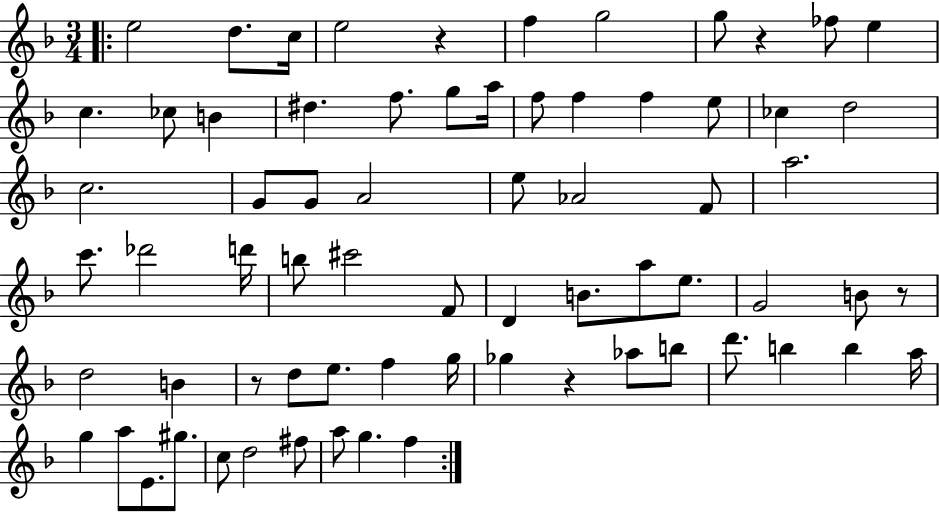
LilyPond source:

{
  \clef treble
  \numericTimeSignature
  \time 3/4
  \key f \major
  \repeat volta 2 { \bar ".|:" e''2 d''8. c''16 | e''2 r4 | f''4 g''2 | g''8 r4 fes''8 e''4 | \break c''4. ces''8 b'4 | dis''4. f''8. g''8 a''16 | f''8 f''4 f''4 e''8 | ces''4 d''2 | \break c''2. | g'8 g'8 a'2 | e''8 aes'2 f'8 | a''2. | \break c'''8. des'''2 d'''16 | b''8 cis'''2 f'8 | d'4 b'8. a''8 e''8. | g'2 b'8 r8 | \break d''2 b'4 | r8 d''8 e''8. f''4 g''16 | ges''4 r4 aes''8 b''8 | d'''8. b''4 b''4 a''16 | \break g''4 a''8 e'8. gis''8. | c''8 d''2 fis''8 | a''8 g''4. f''4 | }
}